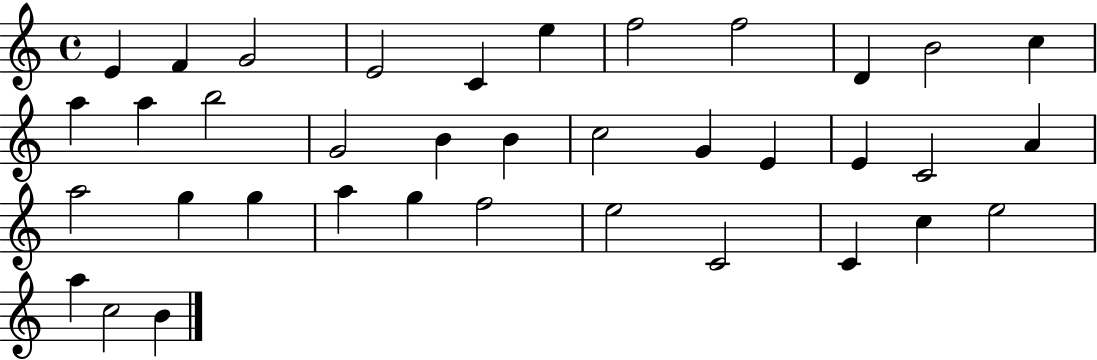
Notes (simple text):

E4/q F4/q G4/h E4/h C4/q E5/q F5/h F5/h D4/q B4/h C5/q A5/q A5/q B5/h G4/h B4/q B4/q C5/h G4/q E4/q E4/q C4/h A4/q A5/h G5/q G5/q A5/q G5/q F5/h E5/h C4/h C4/q C5/q E5/h A5/q C5/h B4/q